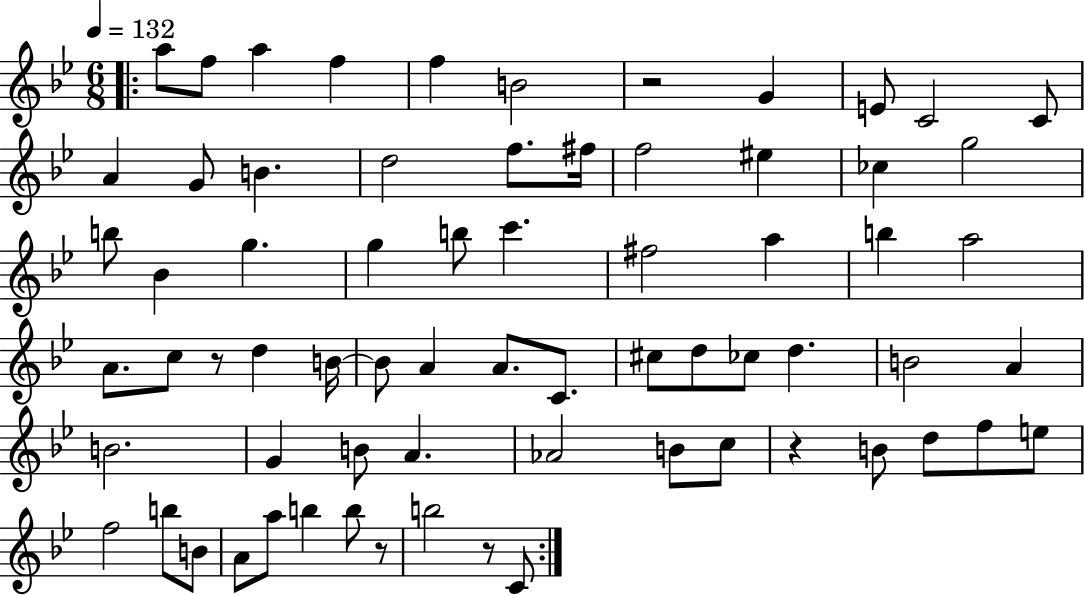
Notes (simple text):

A5/e F5/e A5/q F5/q F5/q B4/h R/h G4/q E4/e C4/h C4/e A4/q G4/e B4/q. D5/h F5/e. F#5/s F5/h E#5/q Cb5/q G5/h B5/e Bb4/q G5/q. G5/q B5/e C6/q. F#5/h A5/q B5/q A5/h A4/e. C5/e R/e D5/q B4/s B4/e A4/q A4/e. C4/e. C#5/e D5/e Cb5/e D5/q. B4/h A4/q B4/h. G4/q B4/e A4/q. Ab4/h B4/e C5/e R/q B4/e D5/e F5/e E5/e F5/h B5/e B4/e A4/e A5/e B5/q B5/e R/e B5/h R/e C4/e